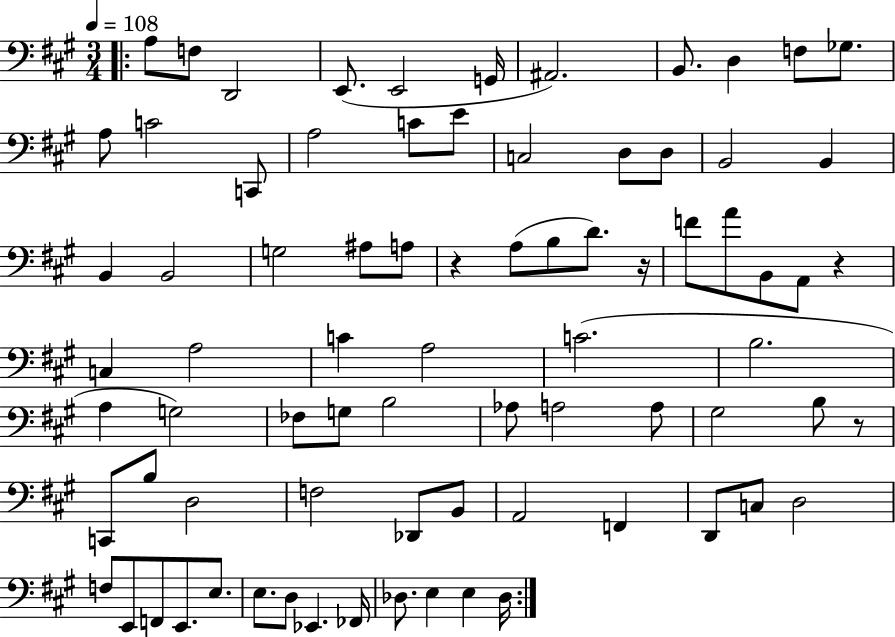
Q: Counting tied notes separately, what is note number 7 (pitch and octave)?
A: A#2